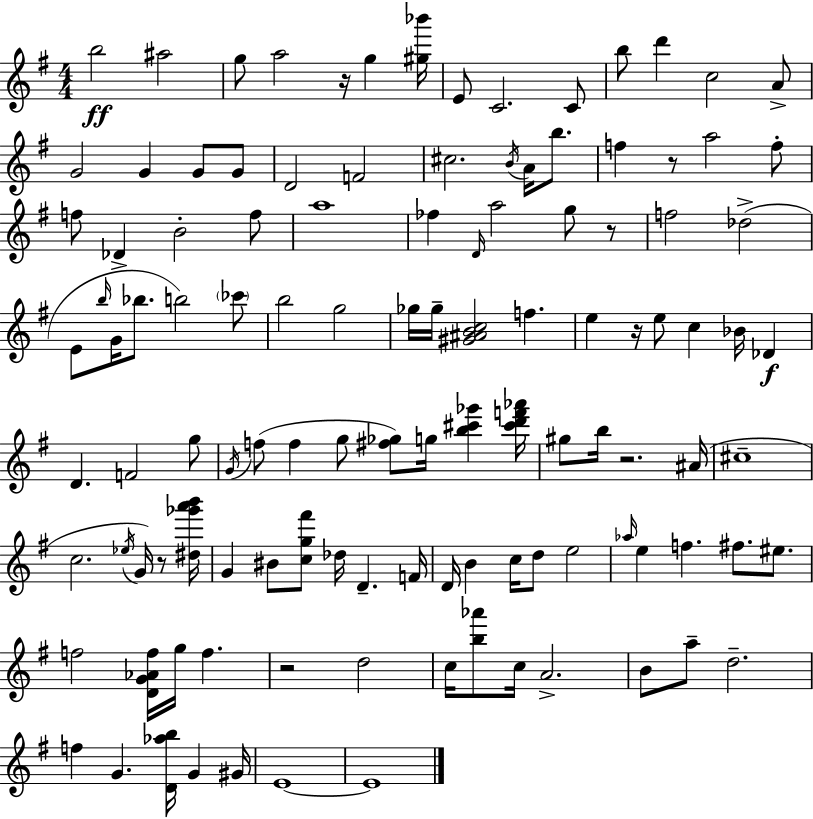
{
  \clef treble
  \numericTimeSignature
  \time 4/4
  \key g \major
  b''2\ff ais''2 | g''8 a''2 r16 g''4 <gis'' bes'''>16 | e'8 c'2. c'8 | b''8 d'''4 c''2 a'8-> | \break g'2 g'4 g'8 g'8 | d'2 f'2 | cis''2. \acciaccatura { b'16 } a'16 b''8. | f''4 r8 a''2 f''8-. | \break f''8 des'4-> b'2-. f''8 | a''1 | fes''4 \grace { d'16 } a''2 g''8 r8 | f''2 des''2->( | \break e'8 \grace { b''16 } g'16 bes''8. b''2) \parenthesize ces'''8 | b''2 g''2 | ges''16 ges''16-- <gis' ais' b' c''>2 f''4. | e''4 r16 e''8 c''4 bes'16 des'4\f | \break d'4. f'2 g''8 | \acciaccatura { g'16 } f''8( f''4 g''8 <fis'' ges''>8) g''16 <b'' cis''' ges'''>4 <cis''' d''' f''' aes'''>16 | gis''8 b''16 r2. ais'16( | cis''1-- | \break c''2. \acciaccatura { ees''16 } g'16) r8 <dis'' ges''' a''' b'''>16 | g'4 bis'8 <c'' g'' fis'''>8 des''16 d'4.-- f'16 | d'16 b'4 c''16 d''8 e''2 | \grace { aes''16 } e''4 f''4. fis''8. eis''8. | \break f''2 <d' g' aes' f''>16 g''16 f''4. | r2 d''2 | c''16 <b'' aes'''>8 c''16 a'2.-> | b'8 a''8-- d''2.-- | \break f''4 g'4. <d' aes'' b''>16 g'4 gis'16 | e'1~ | e'1 | \bar "|."
}